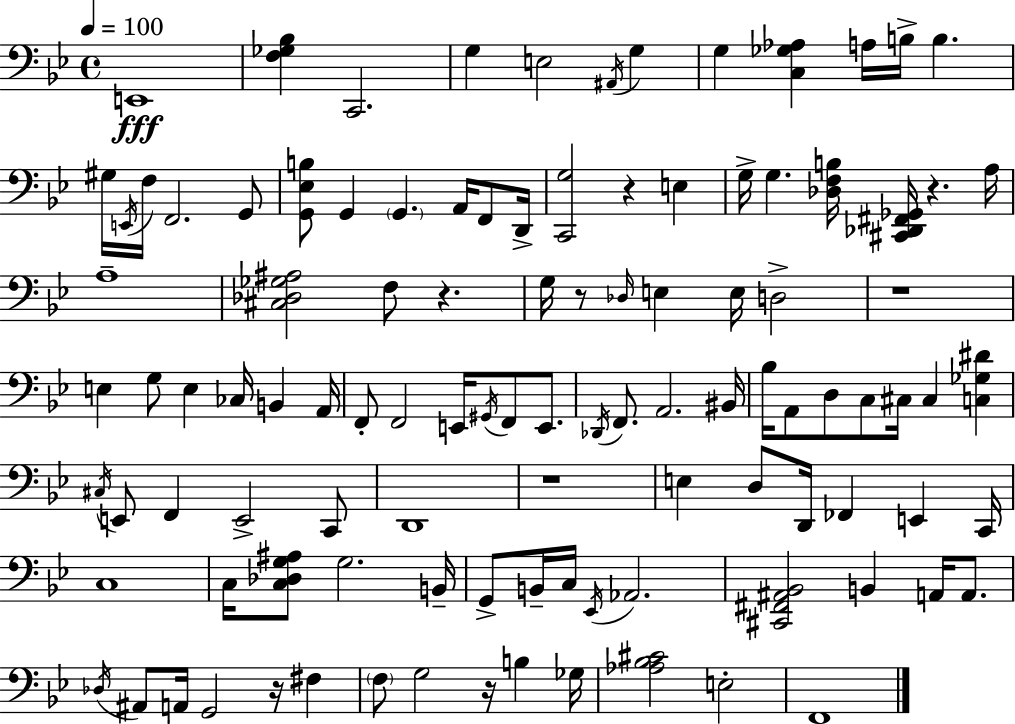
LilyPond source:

{
  \clef bass
  \time 4/4
  \defaultTimeSignature
  \key g \minor
  \tempo 4 = 100
  e,1\fff | <f ges bes>4 c,2. | g4 e2 \acciaccatura { ais,16 } g4 | g4 <c ges aes>4 a16 b16-> b4. | \break gis16 \acciaccatura { e,16 } f16 f,2. g,8 | <g, ees b>8 g,4 \parenthesize g,4. a,16 f,8 d,16-> | <c, g>2 r4 e4 | g16-> g4. <des f b>16 <cis, des, fis, ges,>16 r4. a16 | \break a1-- | <cis des ges ais>2 f8 r4. | g16 r8 \grace { des16 } e4 e16 d2-> | r1 | \break e4 g8 e4 ces16 b,4 a,16 | f,8-. f,2 e,16 \acciaccatura { gis,16 } f,8 e,8. | \acciaccatura { des,16 } f,8. a,2. bis,16 | bes16 a,8 d8 c8 cis16 cis4 <c ges dis'>4 | \break \acciaccatura { cis16 } e,8 f,4 e,2-> c,8 | d,1 | r1 | e4 d8 d,16 fes,4 e,4 c,16 | \break c1 | c16 <c des g ais>8 g2. b,16-- | g,8-> b,16-- c16 \acciaccatura { ees,16 } aes,2. | <cis, fis, ais, bes,>2 b,4 a,16 a,8. | \break \acciaccatura { des16 } ais,8 a,16 g,2 r16 fis4 | \parenthesize f8 g2 r16 b4 ges16 | <aes bes cis'>2 e2-. | f,1 | \break \bar "|."
}